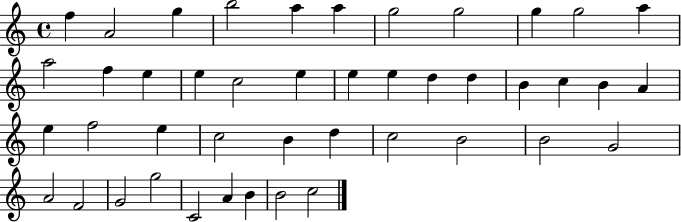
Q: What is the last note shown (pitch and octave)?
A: C5